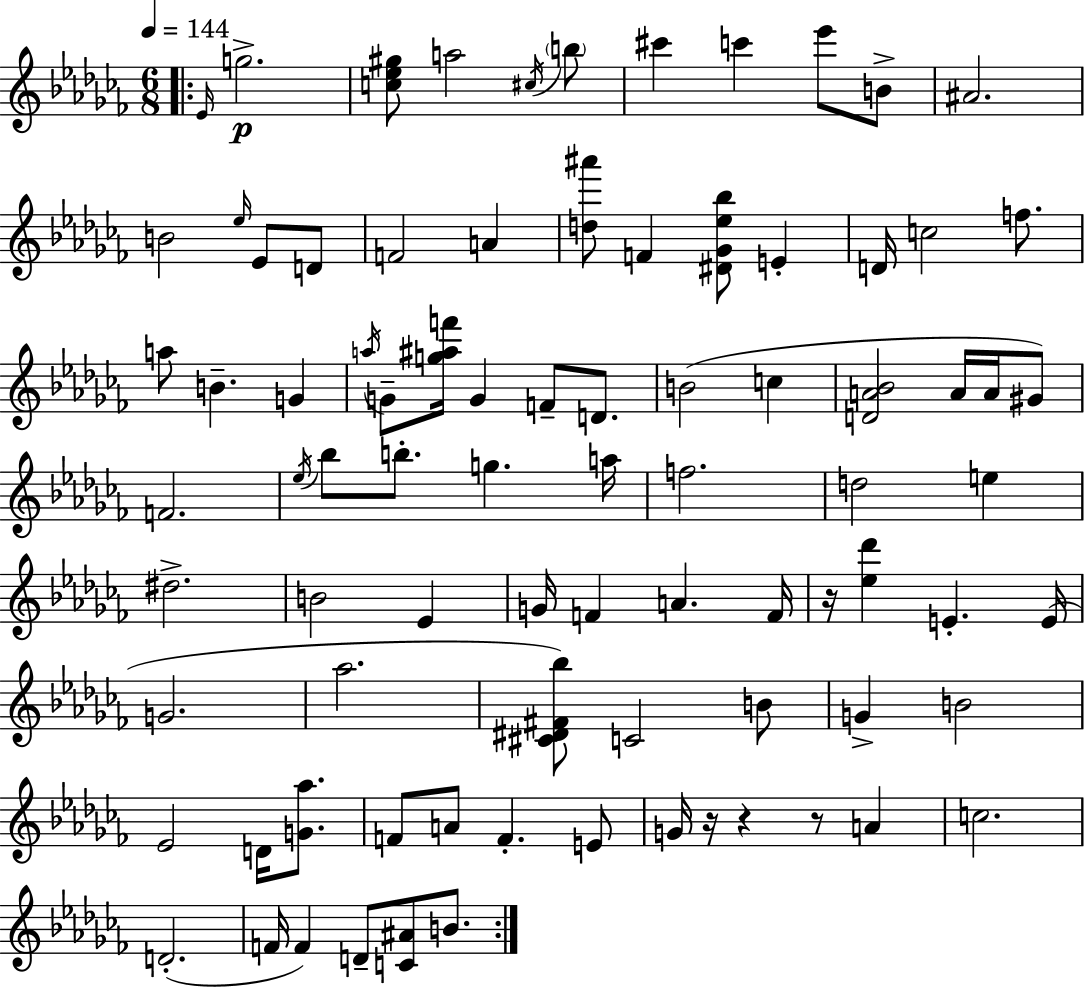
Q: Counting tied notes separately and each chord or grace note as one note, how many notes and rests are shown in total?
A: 85